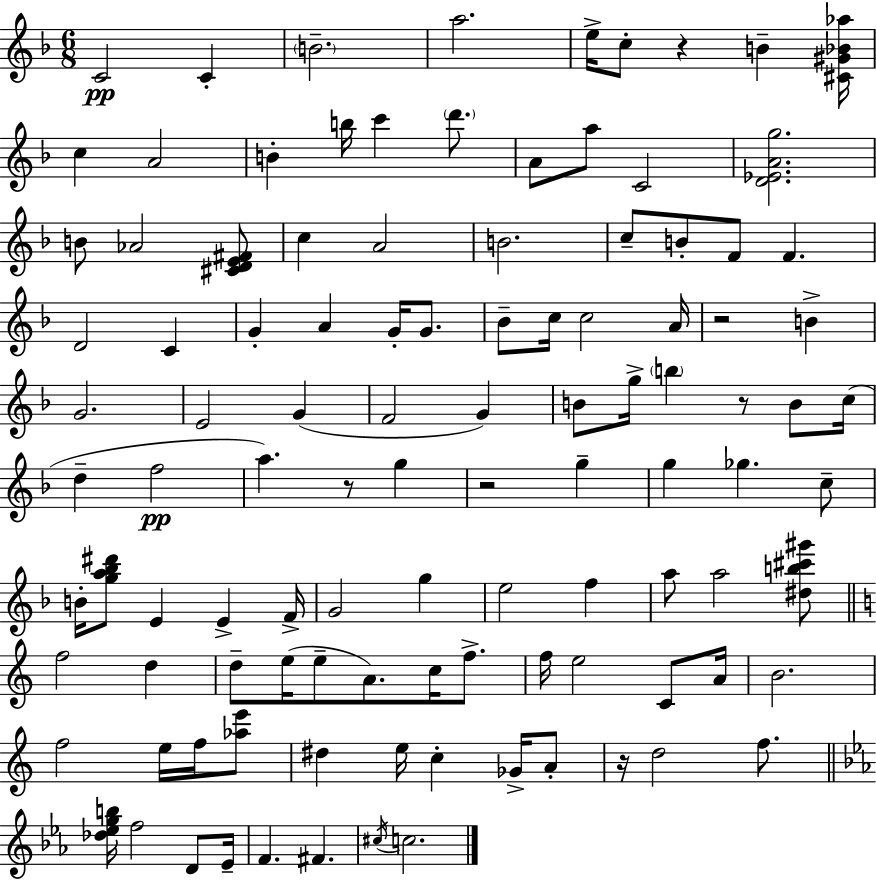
{
  \clef treble
  \numericTimeSignature
  \time 6/8
  \key f \major
  c'2\pp c'4-. | \parenthesize b'2.-- | a''2. | e''16-> c''8-. r4 b'4-- <cis' gis' bes' aes''>16 | \break c''4 a'2 | b'4-. b''16 c'''4 \parenthesize d'''8. | a'8 a''8 c'2 | <d' ees' a' g''>2. | \break b'8 aes'2 <cis' d' e' fis'>8 | c''4 a'2 | b'2. | c''8-- b'8-. f'8 f'4. | \break d'2 c'4 | g'4-. a'4 g'16-. g'8. | bes'8-- c''16 c''2 a'16 | r2 b'4-> | \break g'2. | e'2 g'4( | f'2 g'4) | b'8 g''16-> \parenthesize b''4 r8 b'8 c''16( | \break d''4-- f''2\pp | a''4.) r8 g''4 | r2 g''4-- | g''4 ges''4. c''8-- | \break b'16-. <g'' a'' bes'' dis'''>8 e'4 e'4-> f'16-> | g'2 g''4 | e''2 f''4 | a''8 a''2 <dis'' b'' cis''' gis'''>8 | \break \bar "||" \break \key c \major f''2 d''4 | d''8-- e''16( e''8-- a'8.) c''16 f''8.-> | f''16 e''2 c'8 a'16 | b'2. | \break f''2 e''16 f''16 <aes'' e'''>8 | dis''4 e''16 c''4-. ges'16-> a'8-. | r16 d''2 f''8. | \bar "||" \break \key ees \major <des'' ees'' g'' b''>16 f''2 d'8 ees'16-- | f'4. fis'4. | \acciaccatura { cis''16 } c''2. | \bar "|."
}